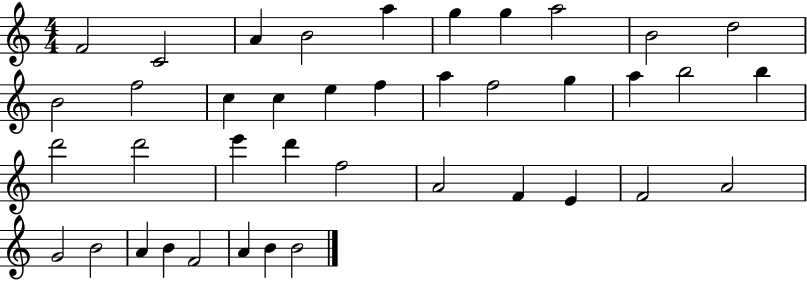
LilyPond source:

{
  \clef treble
  \numericTimeSignature
  \time 4/4
  \key c \major
  f'2 c'2 | a'4 b'2 a''4 | g''4 g''4 a''2 | b'2 d''2 | \break b'2 f''2 | c''4 c''4 e''4 f''4 | a''4 f''2 g''4 | a''4 b''2 b''4 | \break d'''2 d'''2 | e'''4 d'''4 f''2 | a'2 f'4 e'4 | f'2 a'2 | \break g'2 b'2 | a'4 b'4 f'2 | a'4 b'4 b'2 | \bar "|."
}